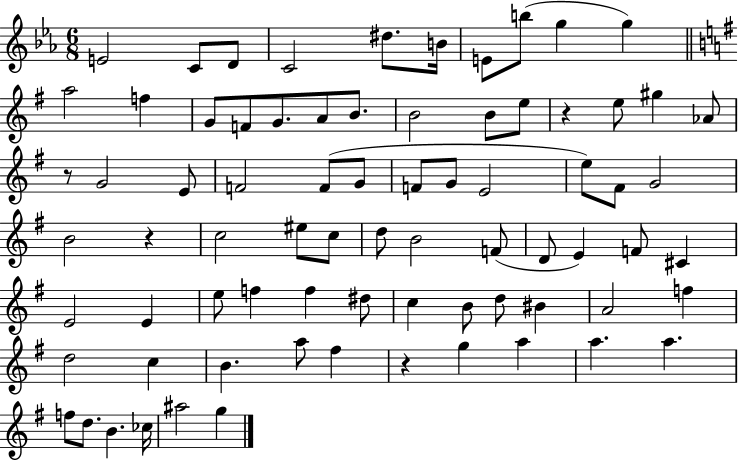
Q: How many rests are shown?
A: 4